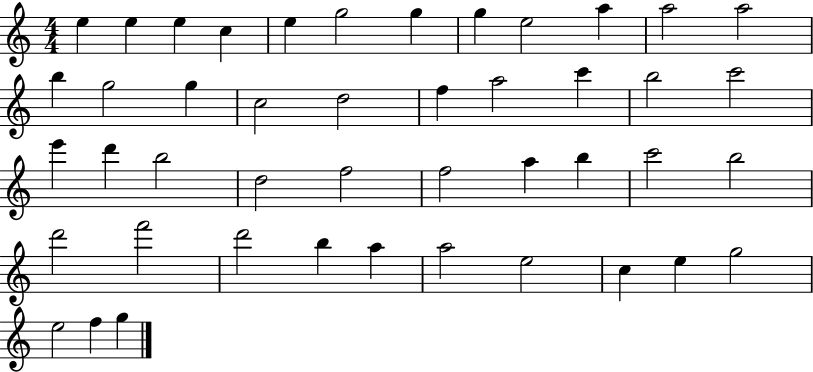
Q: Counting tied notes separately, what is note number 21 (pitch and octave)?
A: B5